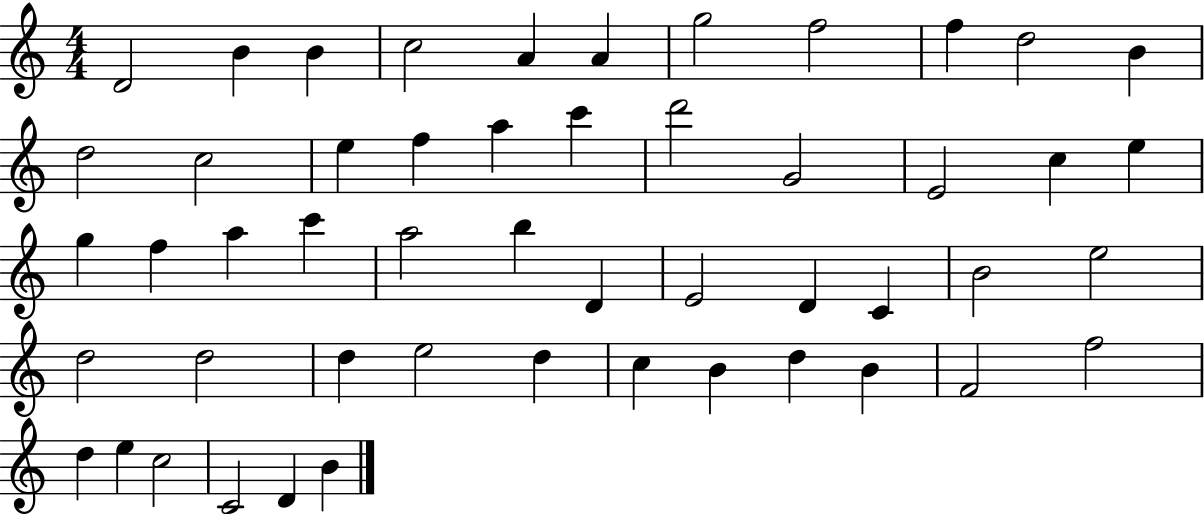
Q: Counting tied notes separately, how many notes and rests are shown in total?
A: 51